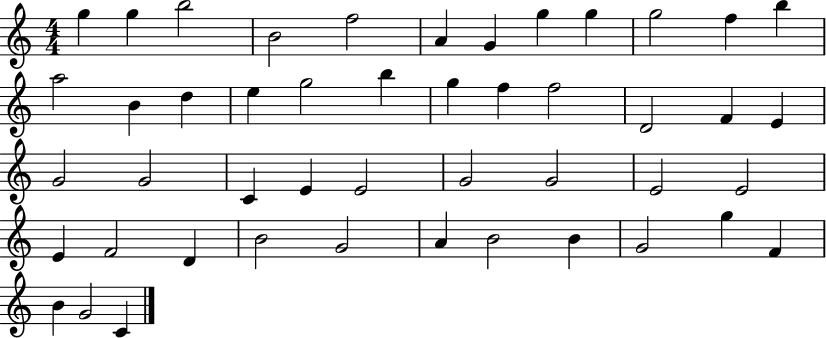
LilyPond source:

{
  \clef treble
  \numericTimeSignature
  \time 4/4
  \key c \major
  g''4 g''4 b''2 | b'2 f''2 | a'4 g'4 g''4 g''4 | g''2 f''4 b''4 | \break a''2 b'4 d''4 | e''4 g''2 b''4 | g''4 f''4 f''2 | d'2 f'4 e'4 | \break g'2 g'2 | c'4 e'4 e'2 | g'2 g'2 | e'2 e'2 | \break e'4 f'2 d'4 | b'2 g'2 | a'4 b'2 b'4 | g'2 g''4 f'4 | \break b'4 g'2 c'4 | \bar "|."
}